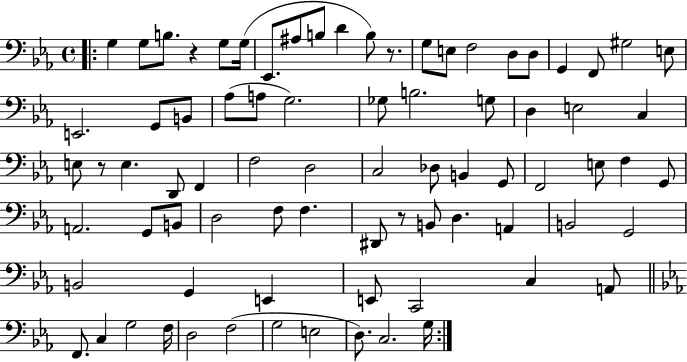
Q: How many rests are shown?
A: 4